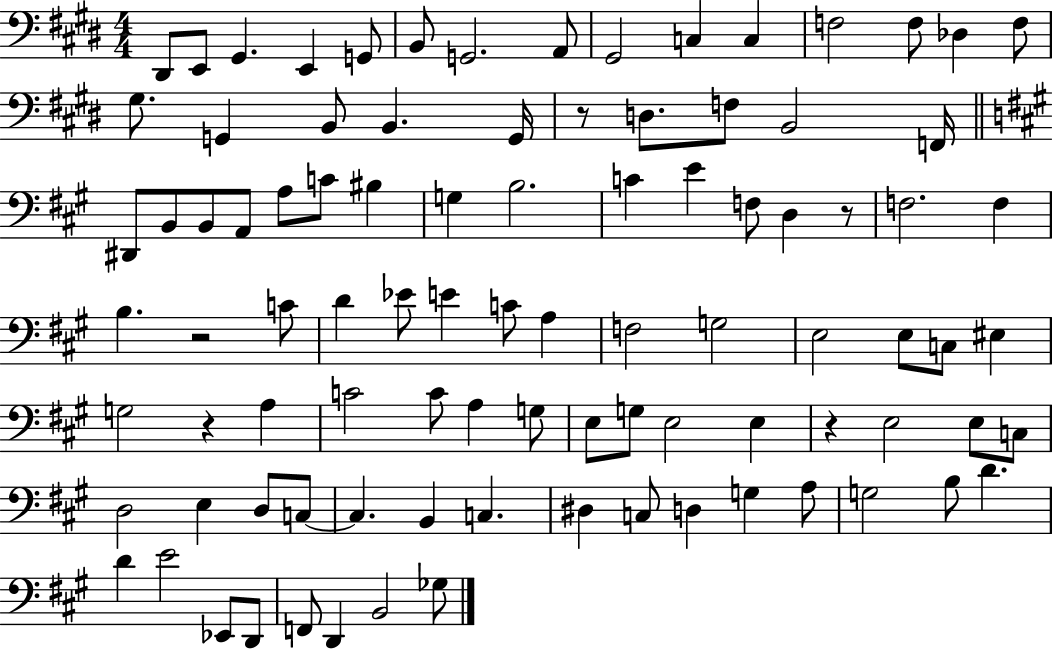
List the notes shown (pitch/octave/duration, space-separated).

D#2/e E2/e G#2/q. E2/q G2/e B2/e G2/h. A2/e G#2/h C3/q C3/q F3/h F3/e Db3/q F3/e G#3/e. G2/q B2/e B2/q. G2/s R/e D3/e. F3/e B2/h F2/s D#2/e B2/e B2/e A2/e A3/e C4/e B#3/q G3/q B3/h. C4/q E4/q F3/e D3/q R/e F3/h. F3/q B3/q. R/h C4/e D4/q Eb4/e E4/q C4/e A3/q F3/h G3/h E3/h E3/e C3/e E#3/q G3/h R/q A3/q C4/h C4/e A3/q G3/e E3/e G3/e E3/h E3/q R/q E3/h E3/e C3/e D3/h E3/q D3/e C3/e C3/q. B2/q C3/q. D#3/q C3/e D3/q G3/q A3/e G3/h B3/e D4/q. D4/q E4/h Eb2/e D2/e F2/e D2/q B2/h Gb3/e